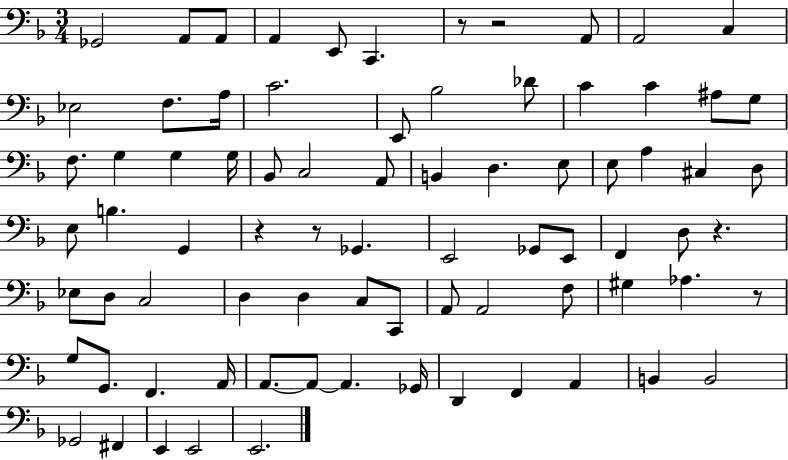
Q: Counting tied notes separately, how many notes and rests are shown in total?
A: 79